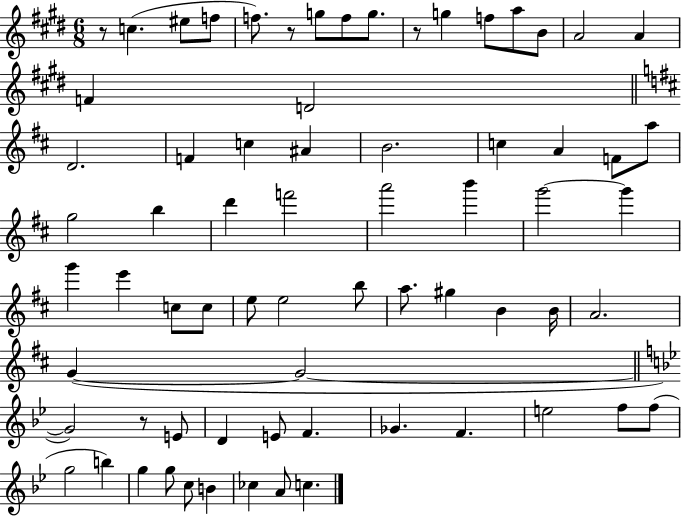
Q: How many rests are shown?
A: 4